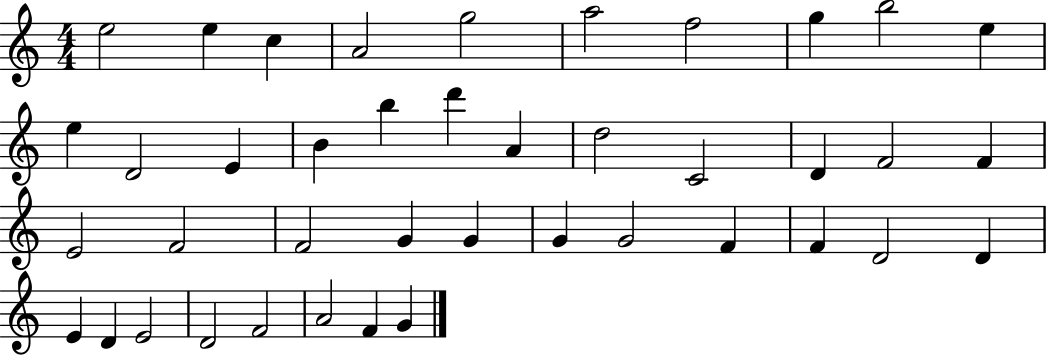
X:1
T:
M:4/4
L:1/8
K:C
e4 e2 c2 | A4 g4 | a4 f4 | g2 b4 e2 |
e2 D4 E2 | B2 b2 d'2 A2 | d4 C4 | D2 F4 F2 |
E4 F4 | F4 G2 G2 | G2 G4 F2 | F2 D4 D2 |
E2 D2 E4 | D4 F4 | A4 F2 G2 |]